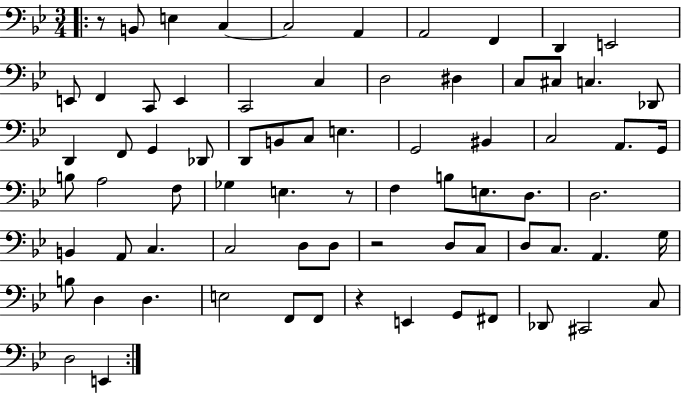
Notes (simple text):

R/e B2/e E3/q C3/q C3/h A2/q A2/h F2/q D2/q E2/h E2/e F2/q C2/e E2/q C2/h C3/q D3/h D#3/q C3/e C#3/e C3/q. Db2/e D2/q F2/e G2/q Db2/e D2/e B2/e C3/e E3/q. G2/h B#2/q C3/h A2/e. G2/s B3/e A3/h F3/e Gb3/q E3/q. R/e F3/q B3/e E3/e. D3/e. D3/h. B2/q A2/e C3/q. C3/h D3/e D3/e R/h D3/e C3/e D3/e C3/e. A2/q. G3/s B3/e D3/q D3/q. E3/h F2/e F2/e R/q E2/q G2/e F#2/e Db2/e C#2/h C3/e D3/h E2/q